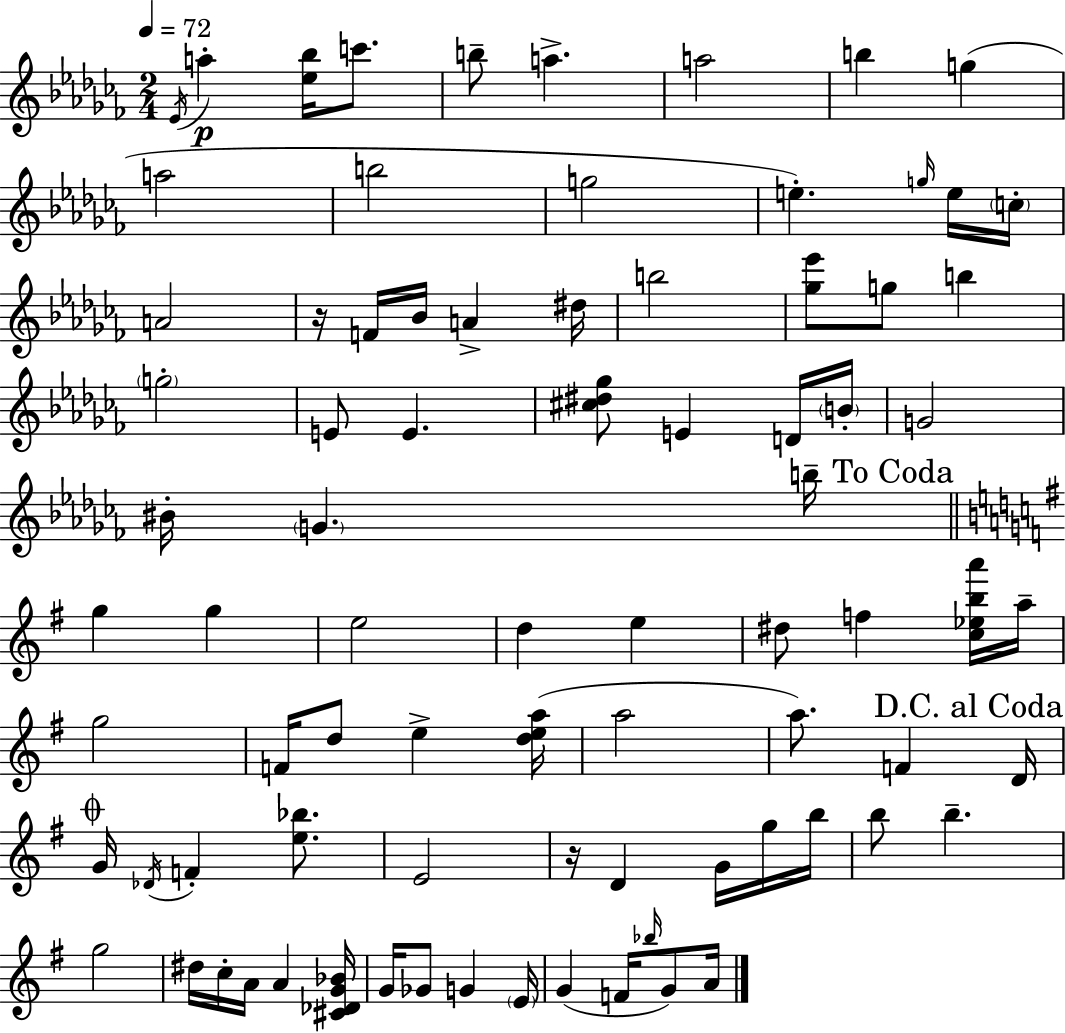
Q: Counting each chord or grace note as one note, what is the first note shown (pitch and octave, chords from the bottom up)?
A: Eb4